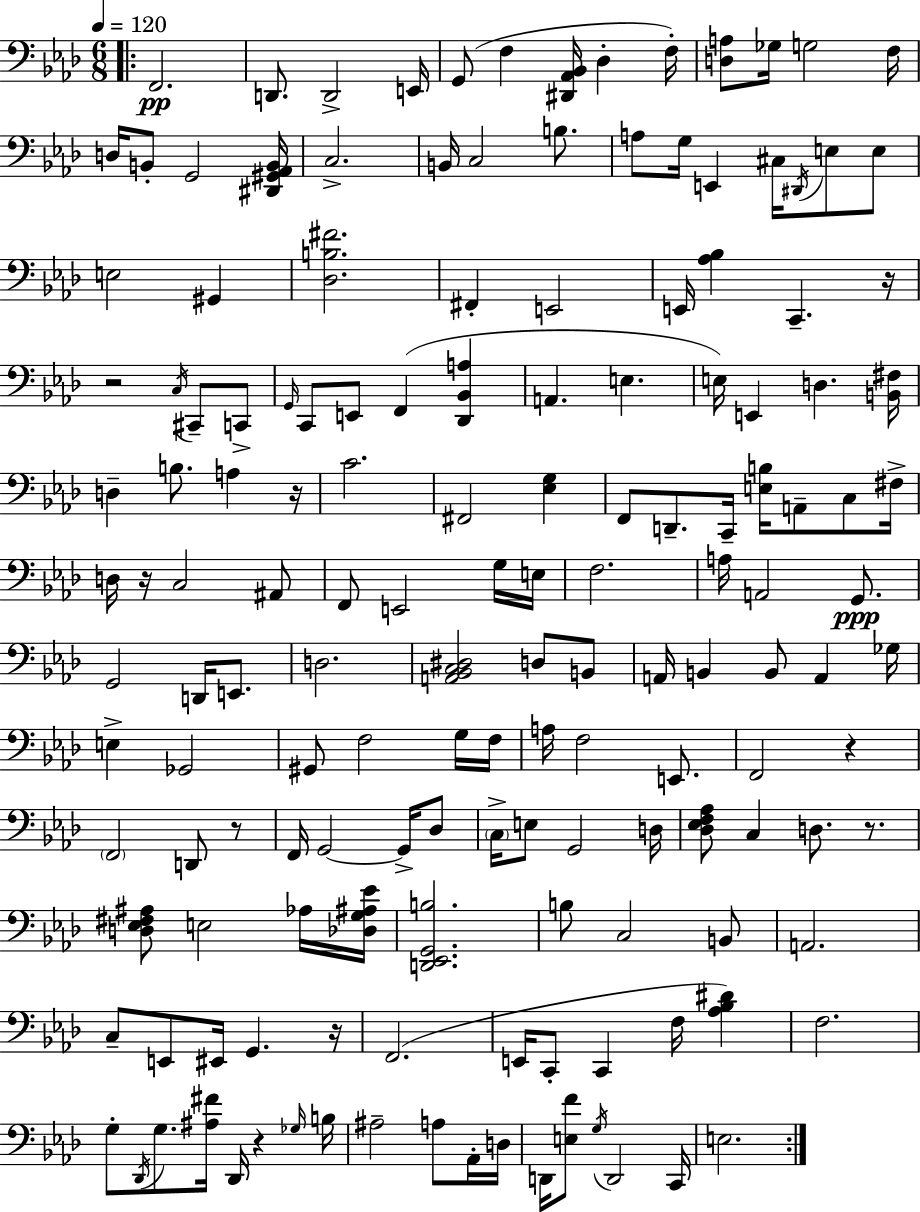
{
  \clef bass
  \numericTimeSignature
  \time 6/8
  \key aes \major
  \tempo 4 = 120
  \repeat volta 2 { \bar ".|:" f,2.\pp | d,8. d,2-> e,16 | g,8( f4 <dis, aes, bes,>16 des4-. f16-.) | <d a>8 ges16 g2 f16 | \break d16 b,8-. g,2 <dis, gis, aes, b,>16 | c2.-> | b,16 c2 b8. | a8 g16 e,4 cis16 \acciaccatura { dis,16 } e8 e8 | \break e2 gis,4 | <des b fis'>2. | fis,4-. e,2 | e,16 <aes bes>4 c,4.-- r16 | \break r2 \acciaccatura { c16 } cis,8-- c,8-> | \grace { g,16 } c,8 e,8 f,4( <des, bes, a>4 | a,4. e4. | e16) e,4 d4. <b, fis>16 | \break d4-- b8. a4 r16 | c'2. | fis,2 <ees g>4 | f,8 d,8.-- c,16-- <e b>16 a,8-- c8 fis16-> | \break d16 r16 c2 ais,8 | f,8 e,2 g16 e16 | f2. | a16 a,2 g,8.\ppp | \break g,2 d,16 e,8. | d2. | <a, bes, c dis>2 d8 b,8 | a,16 b,4 b,8 a,4 ges16 | \break e4-> ges,2 | gis,8 f2 g16 f16 | a16 f2 e,8. | f,2 r4 | \break \parenthesize f,2 d,8 r8 | f,16 g,2~ g,16-> des8 | \parenthesize c16-> e8 g,2 d16 | <des ees f aes>8 c4 d8. r8. | \break <d ees fis ais>8 e2 aes16 <des g ais ees'>16 | <d, ees, g, b>2. | b8 c2 b,8 | a,2. | \break c8-- e,8 eis,16 g,4. r16 | f,2.( | e,16 c,8-. c,4 f16 <aes bes dis'>4) | f2. | \break g8-. \acciaccatura { des,16 } g8. <ais fis'>16 des,16 r4 \grace { ges16 } b16 | ais2-- a8 aes,16-. d16 | d,16 <e f'>8 \acciaccatura { g16 } d,2 c,16 | e2. | \break }
}